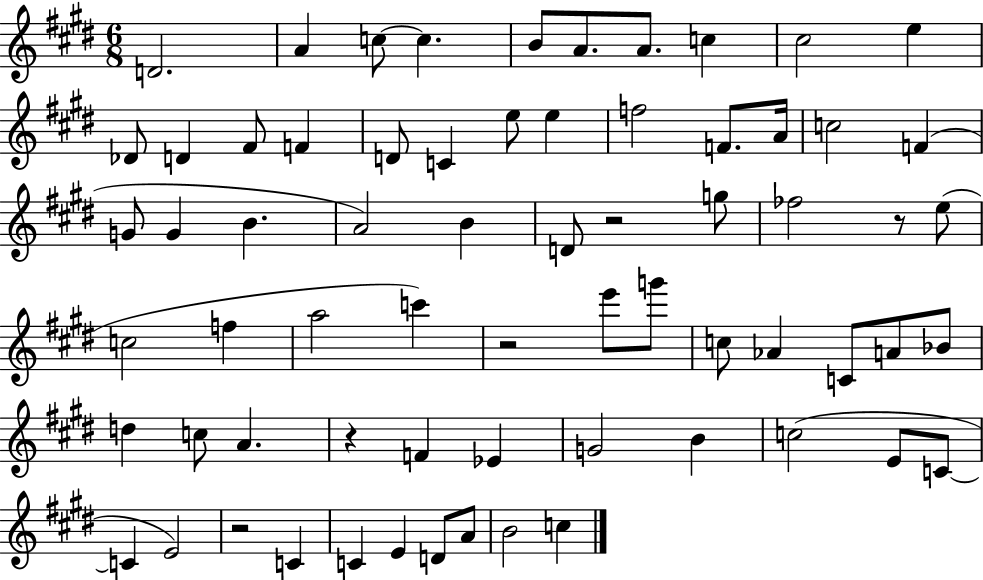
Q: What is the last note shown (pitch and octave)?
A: C5